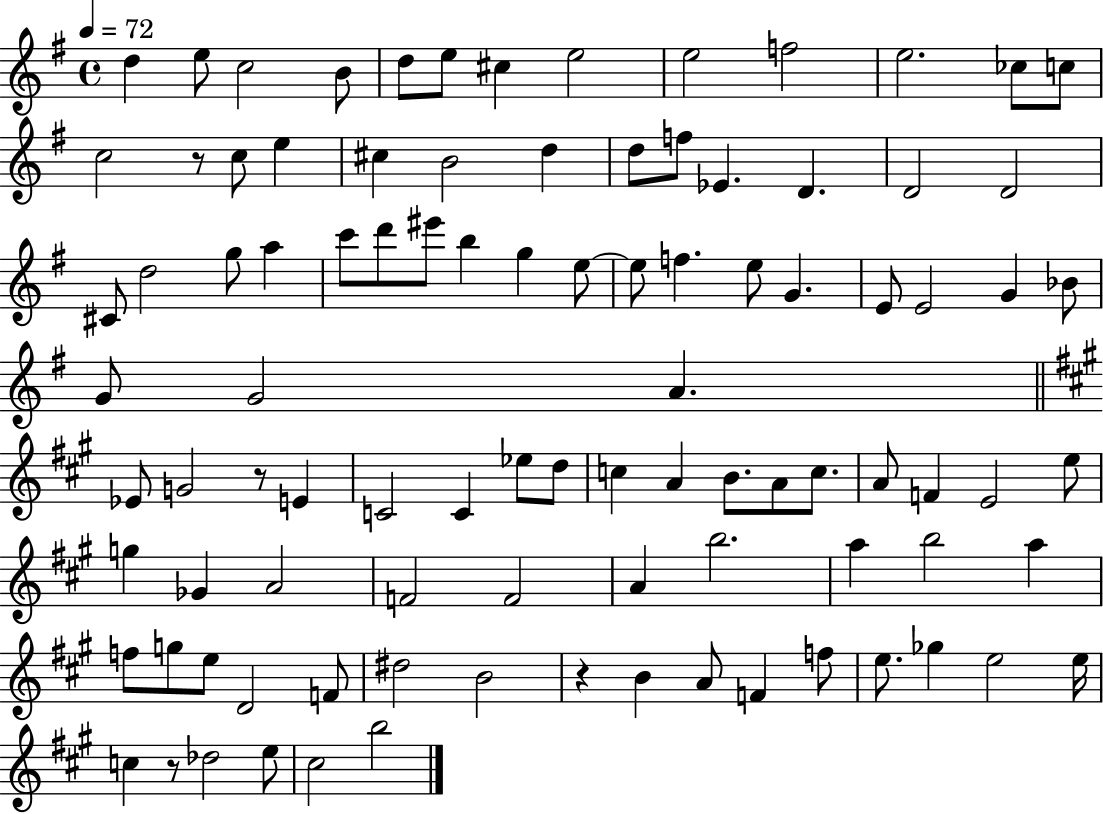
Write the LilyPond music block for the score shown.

{
  \clef treble
  \time 4/4
  \defaultTimeSignature
  \key g \major
  \tempo 4 = 72
  d''4 e''8 c''2 b'8 | d''8 e''8 cis''4 e''2 | e''2 f''2 | e''2. ces''8 c''8 | \break c''2 r8 c''8 e''4 | cis''4 b'2 d''4 | d''8 f''8 ees'4. d'4. | d'2 d'2 | \break cis'8 d''2 g''8 a''4 | c'''8 d'''8 eis'''8 b''4 g''4 e''8~ | e''8 f''4. e''8 g'4. | e'8 e'2 g'4 bes'8 | \break g'8 g'2 a'4. | \bar "||" \break \key a \major ees'8 g'2 r8 e'4 | c'2 c'4 ees''8 d''8 | c''4 a'4 b'8. a'8 c''8. | a'8 f'4 e'2 e''8 | \break g''4 ges'4 a'2 | f'2 f'2 | a'4 b''2. | a''4 b''2 a''4 | \break f''8 g''8 e''8 d'2 f'8 | dis''2 b'2 | r4 b'4 a'8 f'4 f''8 | e''8. ges''4 e''2 e''16 | \break c''4 r8 des''2 e''8 | cis''2 b''2 | \bar "|."
}